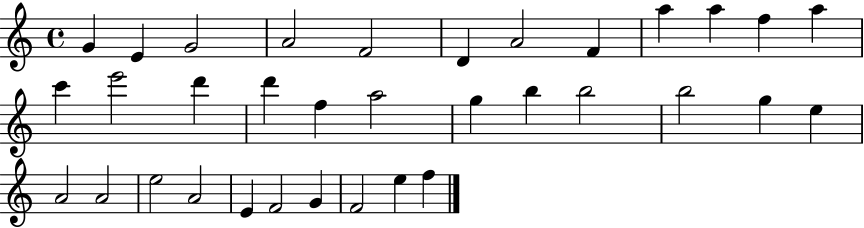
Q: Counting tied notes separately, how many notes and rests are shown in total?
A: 34